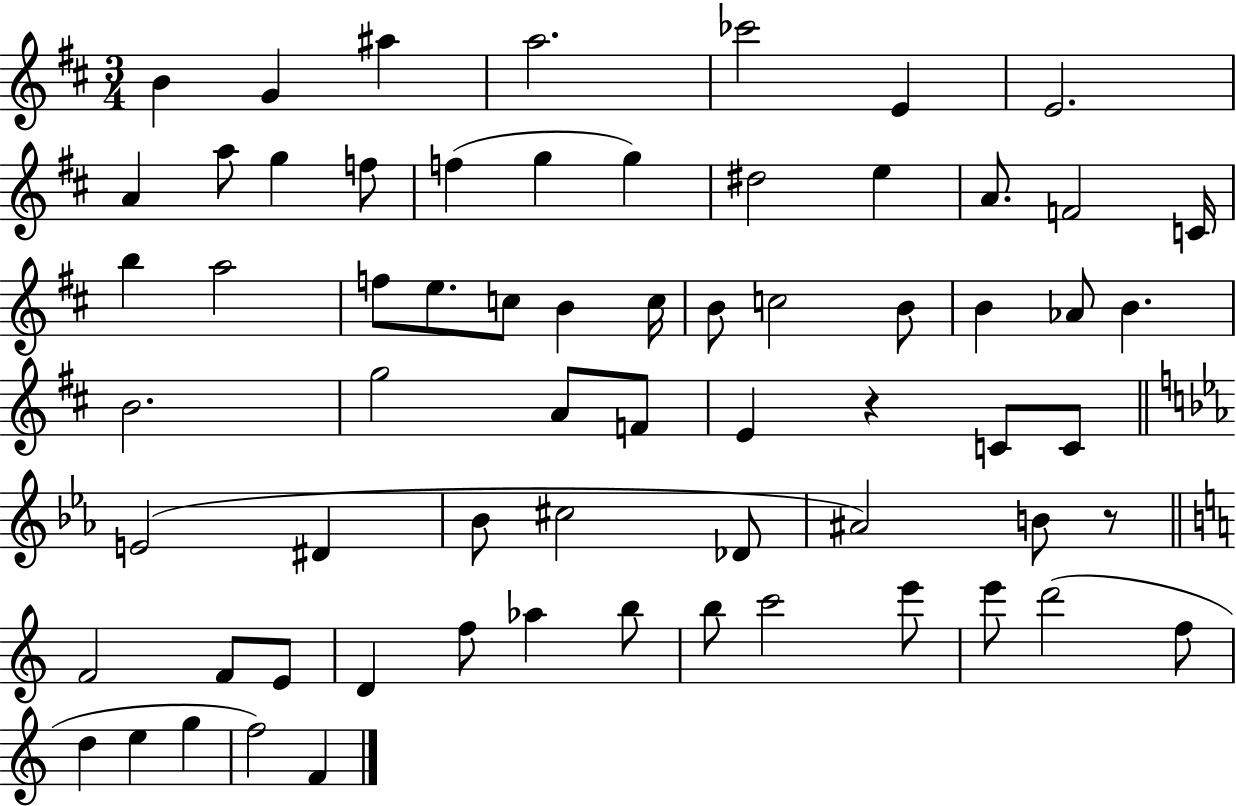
{
  \clef treble
  \numericTimeSignature
  \time 3/4
  \key d \major
  b'4 g'4 ais''4 | a''2. | ces'''2 e'4 | e'2. | \break a'4 a''8 g''4 f''8 | f''4( g''4 g''4) | dis''2 e''4 | a'8. f'2 c'16 | \break b''4 a''2 | f''8 e''8. c''8 b'4 c''16 | b'8 c''2 b'8 | b'4 aes'8 b'4. | \break b'2. | g''2 a'8 f'8 | e'4 r4 c'8 c'8 | \bar "||" \break \key c \minor e'2( dis'4 | bes'8 cis''2 des'8 | ais'2) b'8 r8 | \bar "||" \break \key c \major f'2 f'8 e'8 | d'4 f''8 aes''4 b''8 | b''8 c'''2 e'''8 | e'''8 d'''2( f''8 | \break d''4 e''4 g''4 | f''2) f'4 | \bar "|."
}